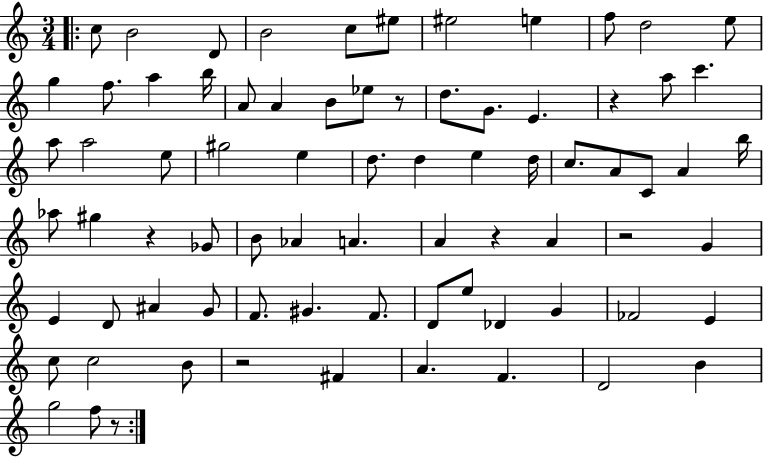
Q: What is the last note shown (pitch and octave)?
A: F5